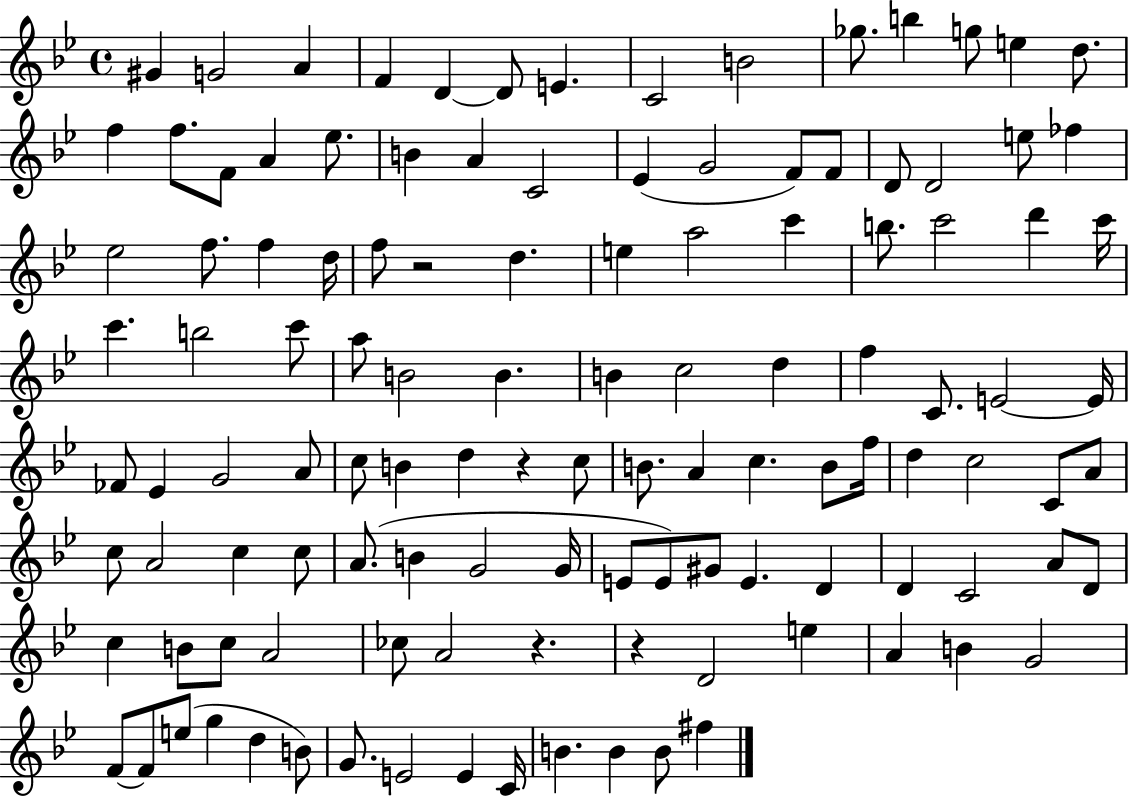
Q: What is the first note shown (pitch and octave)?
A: G#4